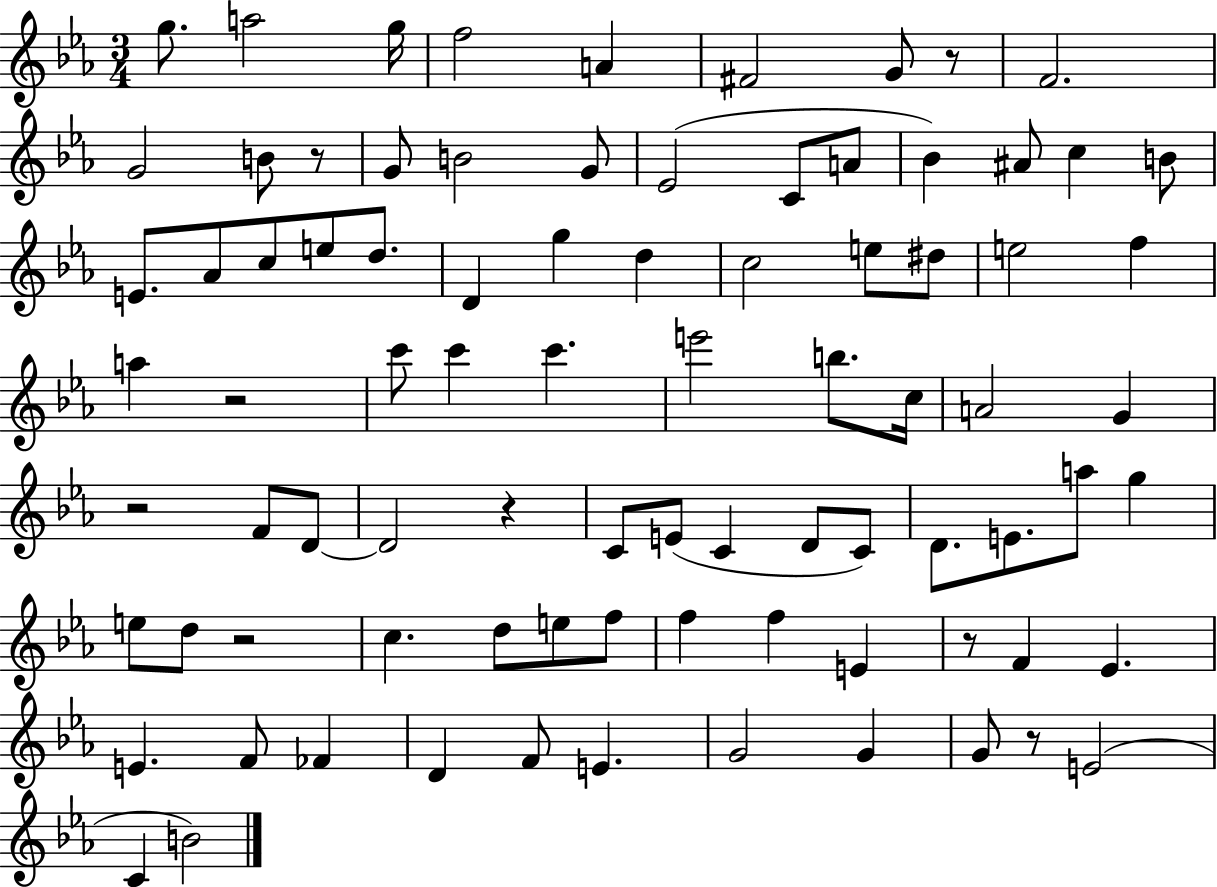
{
  \clef treble
  \numericTimeSignature
  \time 3/4
  \key ees \major
  g''8. a''2 g''16 | f''2 a'4 | fis'2 g'8 r8 | f'2. | \break g'2 b'8 r8 | g'8 b'2 g'8 | ees'2( c'8 a'8 | bes'4) ais'8 c''4 b'8 | \break e'8. aes'8 c''8 e''8 d''8. | d'4 g''4 d''4 | c''2 e''8 dis''8 | e''2 f''4 | \break a''4 r2 | c'''8 c'''4 c'''4. | e'''2 b''8. c''16 | a'2 g'4 | \break r2 f'8 d'8~ | d'2 r4 | c'8 e'8( c'4 d'8 c'8) | d'8. e'8. a''8 g''4 | \break e''8 d''8 r2 | c''4. d''8 e''8 f''8 | f''4 f''4 e'4 | r8 f'4 ees'4. | \break e'4. f'8 fes'4 | d'4 f'8 e'4. | g'2 g'4 | g'8 r8 e'2( | \break c'4 b'2) | \bar "|."
}